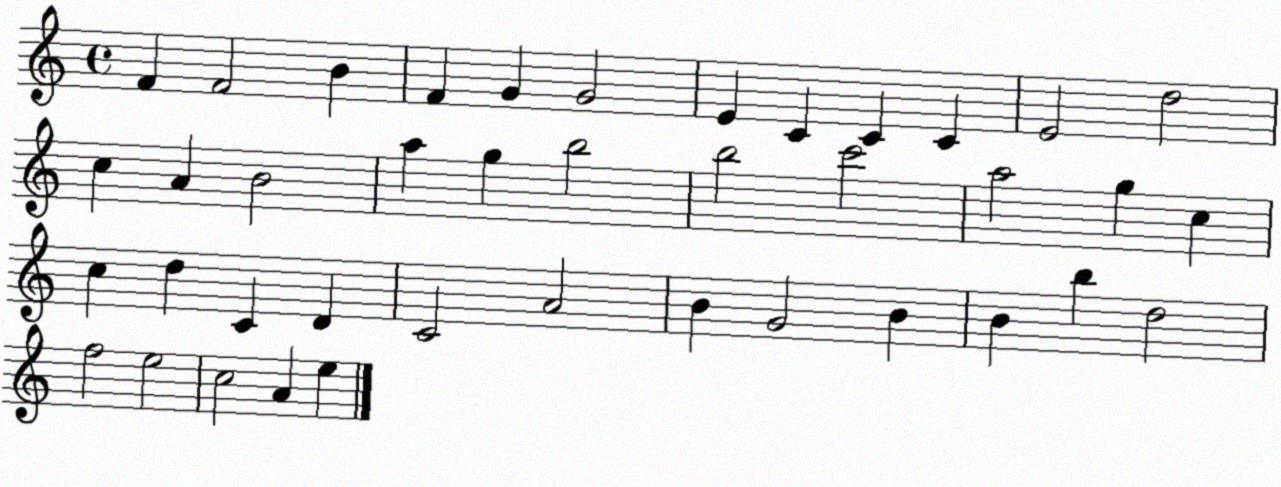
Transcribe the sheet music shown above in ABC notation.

X:1
T:
M:C
L:1/8
K:C
F2 F4 B2 | F2 G2 G4 | E2 C2 C2 C2 | E4 d4 |
c2 A2 B4 | a2 g2 b4 | b4 c'4 | a4 g2 c2 |
c2 d2 C2 D2 | C4 A4 | B2 G4 B2 | B2 b2 d4 |
f4 e4 | c4 A2 e2 |]